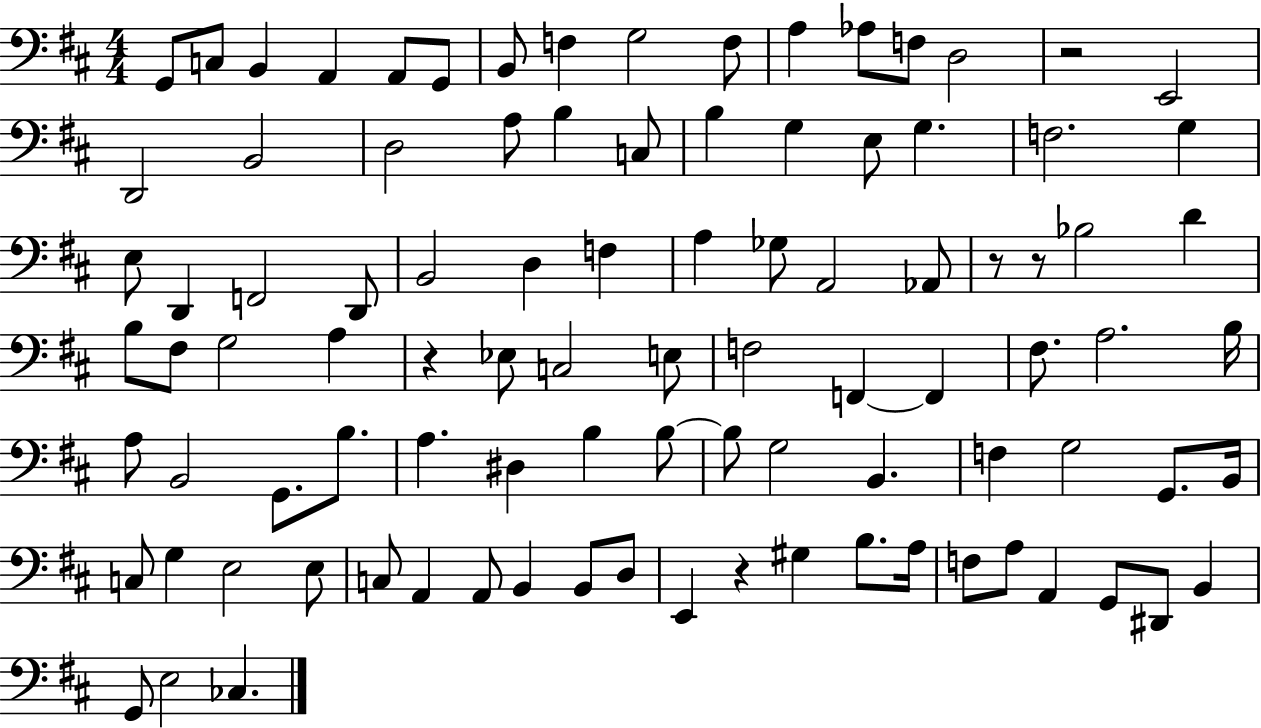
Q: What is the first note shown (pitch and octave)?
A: G2